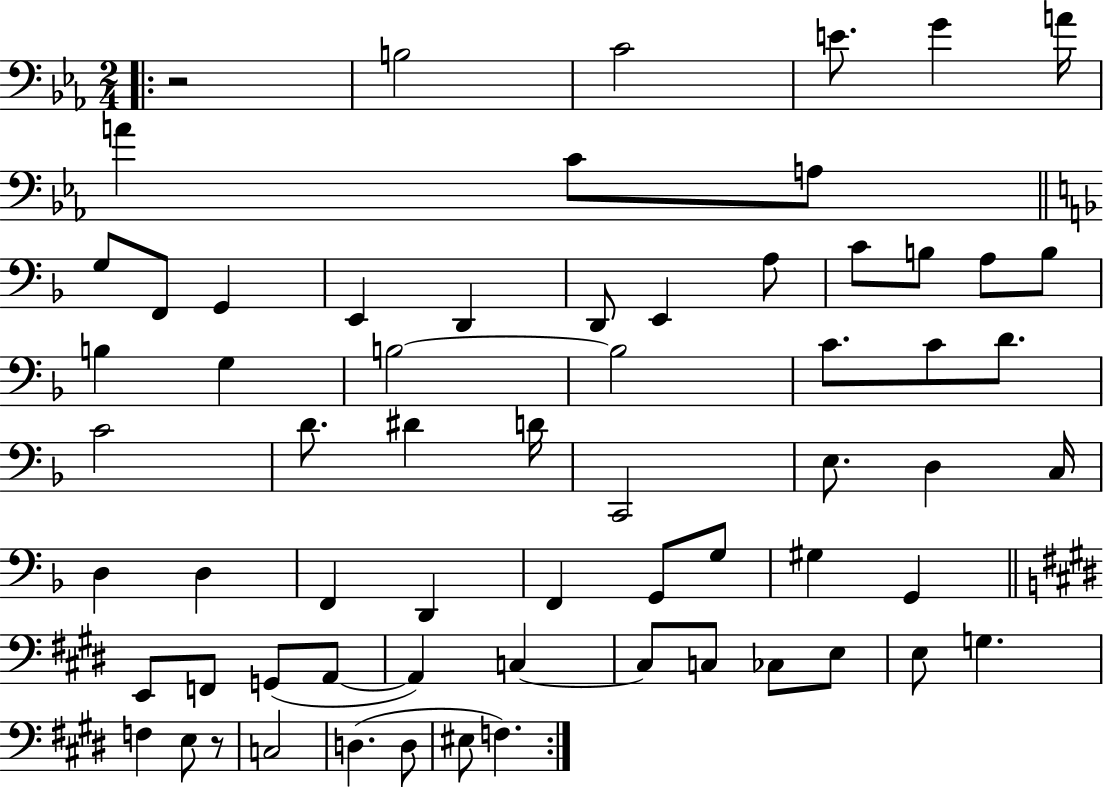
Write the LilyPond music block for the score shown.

{
  \clef bass
  \numericTimeSignature
  \time 2/4
  \key ees \major
  \repeat volta 2 { \bar ".|:" r2 | b2 | c'2 | e'8. g'4 a'16 | \break a'4 c'8 a8 | \bar "||" \break \key d \minor g8 f,8 g,4 | e,4 d,4 | d,8 e,4 a8 | c'8 b8 a8 b8 | \break b4 g4 | b2~ | b2 | c'8. c'8 d'8. | \break c'2 | d'8. dis'4 d'16 | c,2 | e8. d4 c16 | \break d4 d4 | f,4 d,4 | f,4 g,8 g8 | gis4 g,4 | \break \bar "||" \break \key e \major e,8 f,8 g,8( a,8~ | a,4) c4~ | c8 c8 ces8 e8 | e8 g4. | \break f4 e8 r8 | c2 | d4.( d8 | eis8 f4.) | \break }
}